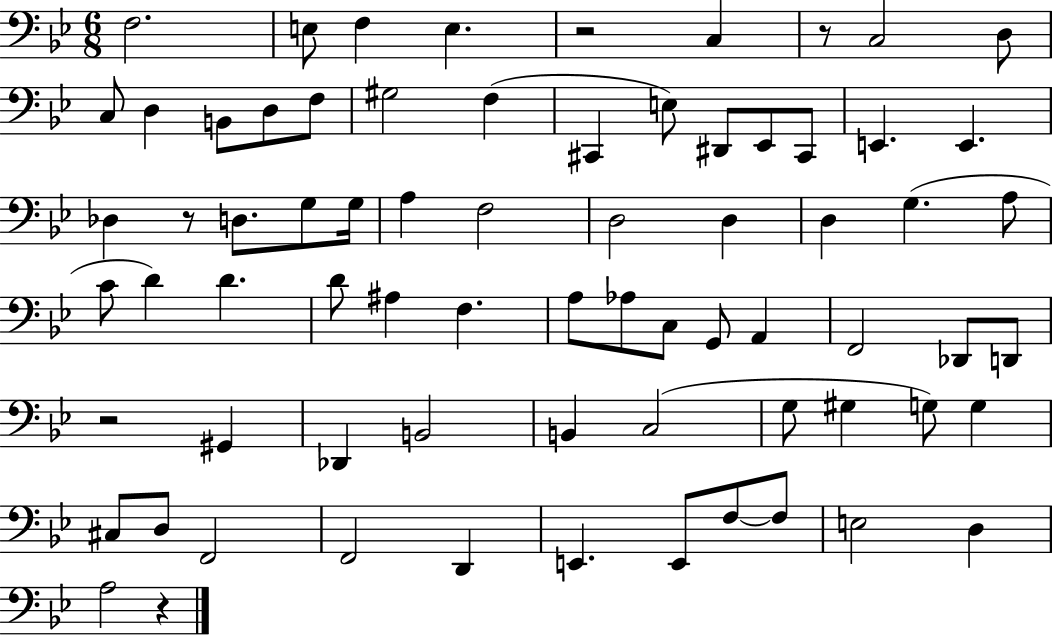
F3/h. E3/e F3/q E3/q. R/h C3/q R/e C3/h D3/e C3/e D3/q B2/e D3/e F3/e G#3/h F3/q C#2/q E3/e D#2/e Eb2/e C#2/e E2/q. E2/q. Db3/q R/e D3/e. G3/e G3/s A3/q F3/h D3/h D3/q D3/q G3/q. A3/e C4/e D4/q D4/q. D4/e A#3/q F3/q. A3/e Ab3/e C3/e G2/e A2/q F2/h Db2/e D2/e R/h G#2/q Db2/q B2/h B2/q C3/h G3/e G#3/q G3/e G3/q C#3/e D3/e F2/h F2/h D2/q E2/q. E2/e F3/e F3/e E3/h D3/q A3/h R/q